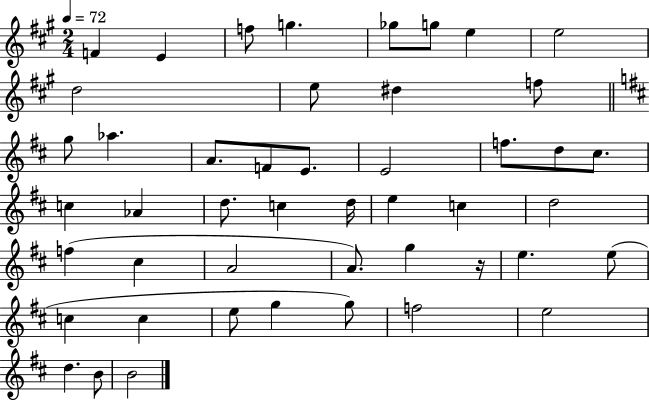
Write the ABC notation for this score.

X:1
T:
M:2/4
L:1/8
Q:1/4=72
K:A
=F2 E2 | =f =g3 | _g =g e2 | e4 |
d4 | e ^d2 =f ||
K:D
g _a3 | A3/2 =F E3/2 | E4 | =f3/2 d c3/2 |
=c2 _A2 | d3/2 =c2 d/2 | e2 =c2 | d4 |
(=f2 c2 | A4 | A3/2) g2 z/2 | e3 (e |
=c2 =c2 | e g2 g) | =f4 | e4 |
d3 B | B4 |]